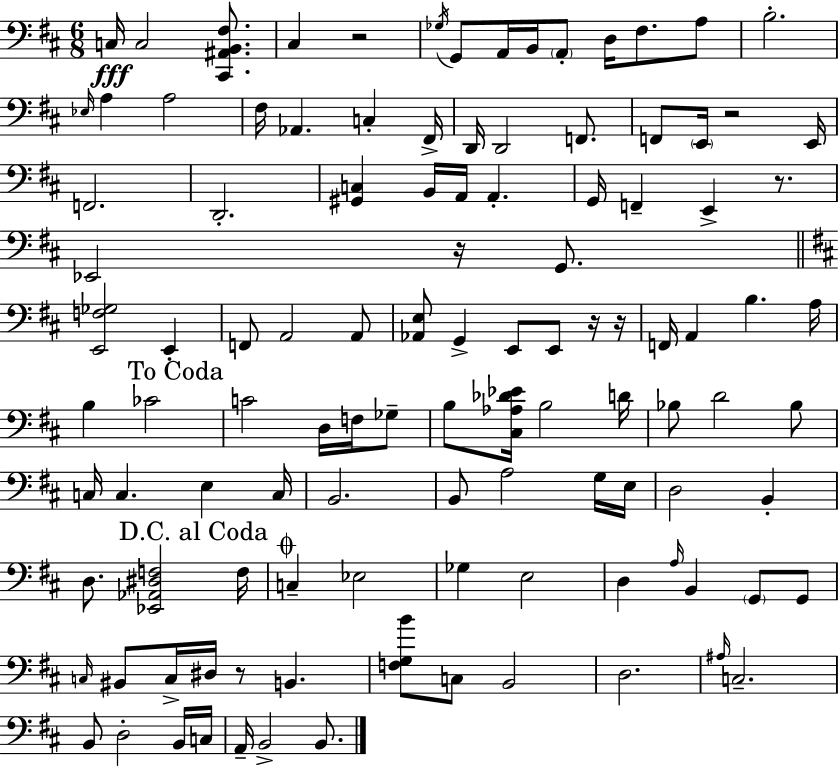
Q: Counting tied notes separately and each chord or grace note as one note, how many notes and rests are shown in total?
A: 111